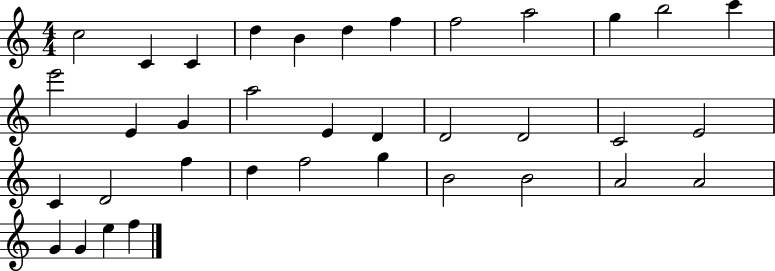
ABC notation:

X:1
T:
M:4/4
L:1/8
K:C
c4 C2 C2 | d2 B2 d2 f2 | f4 a4 | g2 b4 c'2 |
e'4 E2 G2 | a4 E2 D2 | D4 D4 | C4 E4 |
C2 D4 f2 | d2 f4 g2 | B4 B4 | A4 A4 |
G2 G2 e2 f2 |]